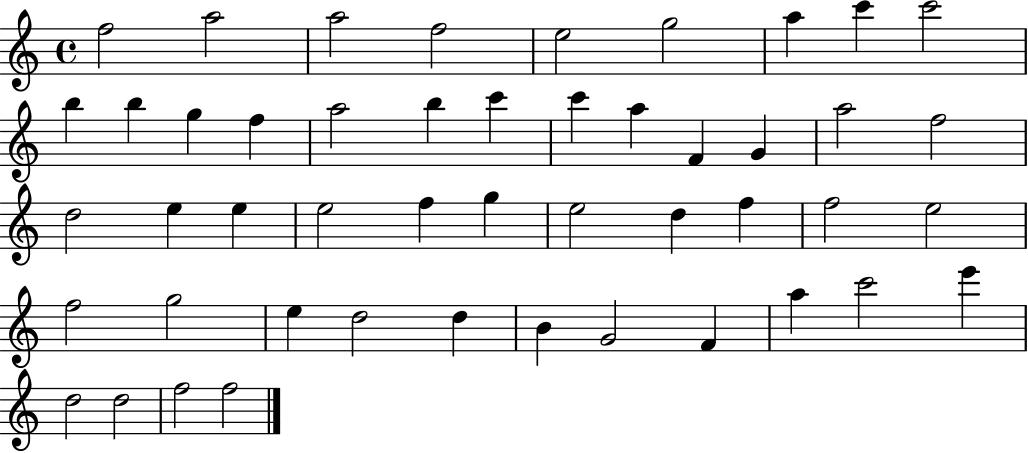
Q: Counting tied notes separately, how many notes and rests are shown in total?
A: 48